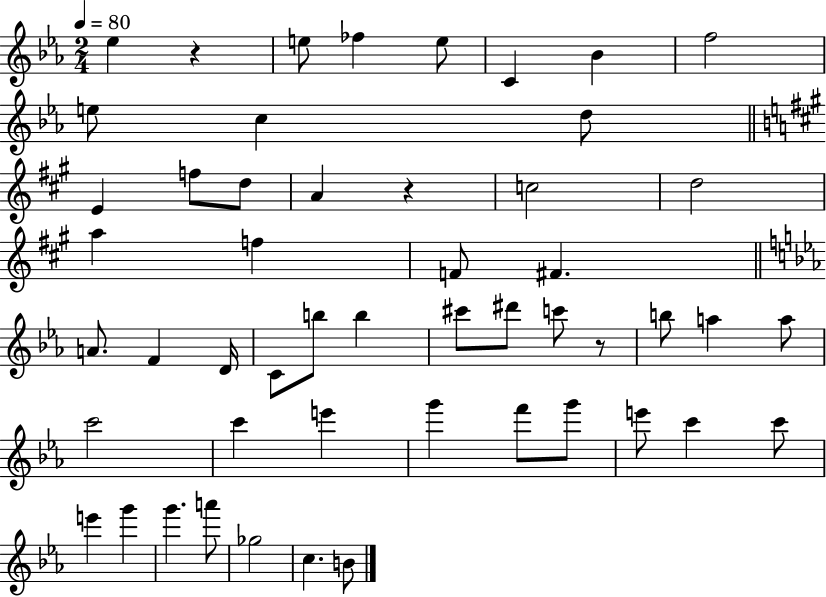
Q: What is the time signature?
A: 2/4